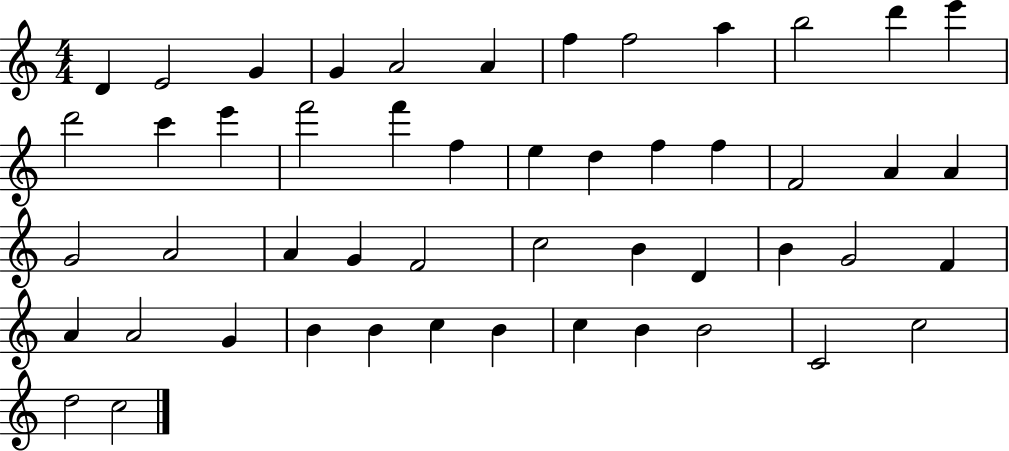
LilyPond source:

{
  \clef treble
  \numericTimeSignature
  \time 4/4
  \key c \major
  d'4 e'2 g'4 | g'4 a'2 a'4 | f''4 f''2 a''4 | b''2 d'''4 e'''4 | \break d'''2 c'''4 e'''4 | f'''2 f'''4 f''4 | e''4 d''4 f''4 f''4 | f'2 a'4 a'4 | \break g'2 a'2 | a'4 g'4 f'2 | c''2 b'4 d'4 | b'4 g'2 f'4 | \break a'4 a'2 g'4 | b'4 b'4 c''4 b'4 | c''4 b'4 b'2 | c'2 c''2 | \break d''2 c''2 | \bar "|."
}